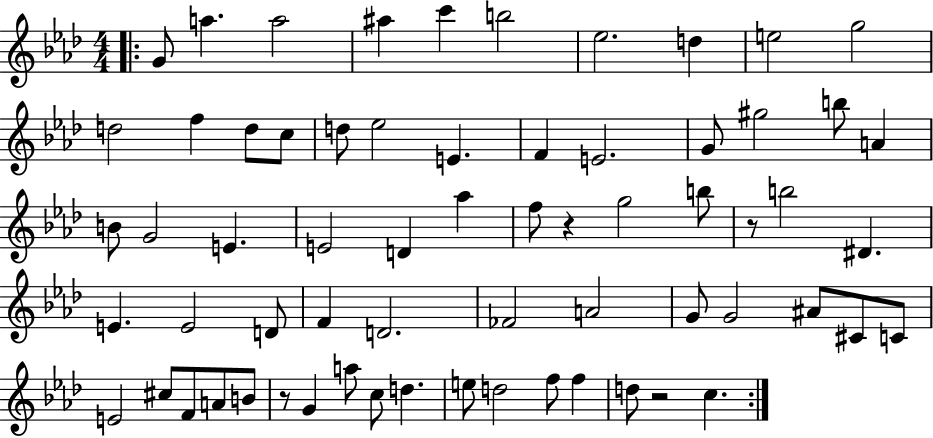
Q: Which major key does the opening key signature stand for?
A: Ab major